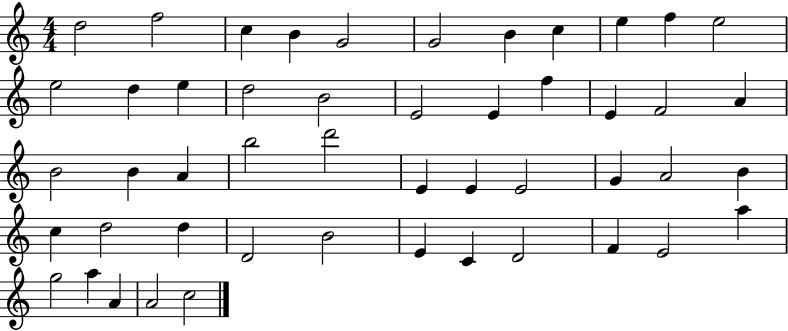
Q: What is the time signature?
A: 4/4